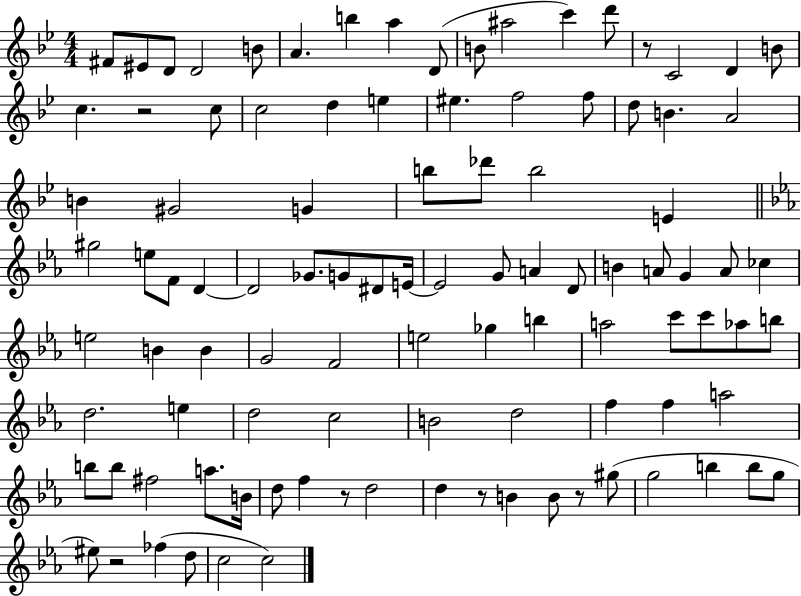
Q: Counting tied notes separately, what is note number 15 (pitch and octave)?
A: D4